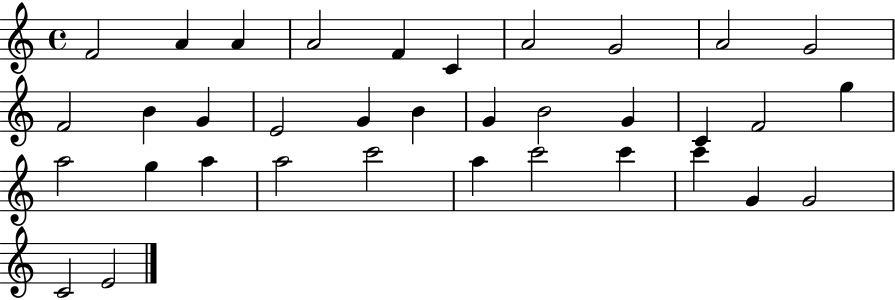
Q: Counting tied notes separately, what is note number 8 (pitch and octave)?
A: G4